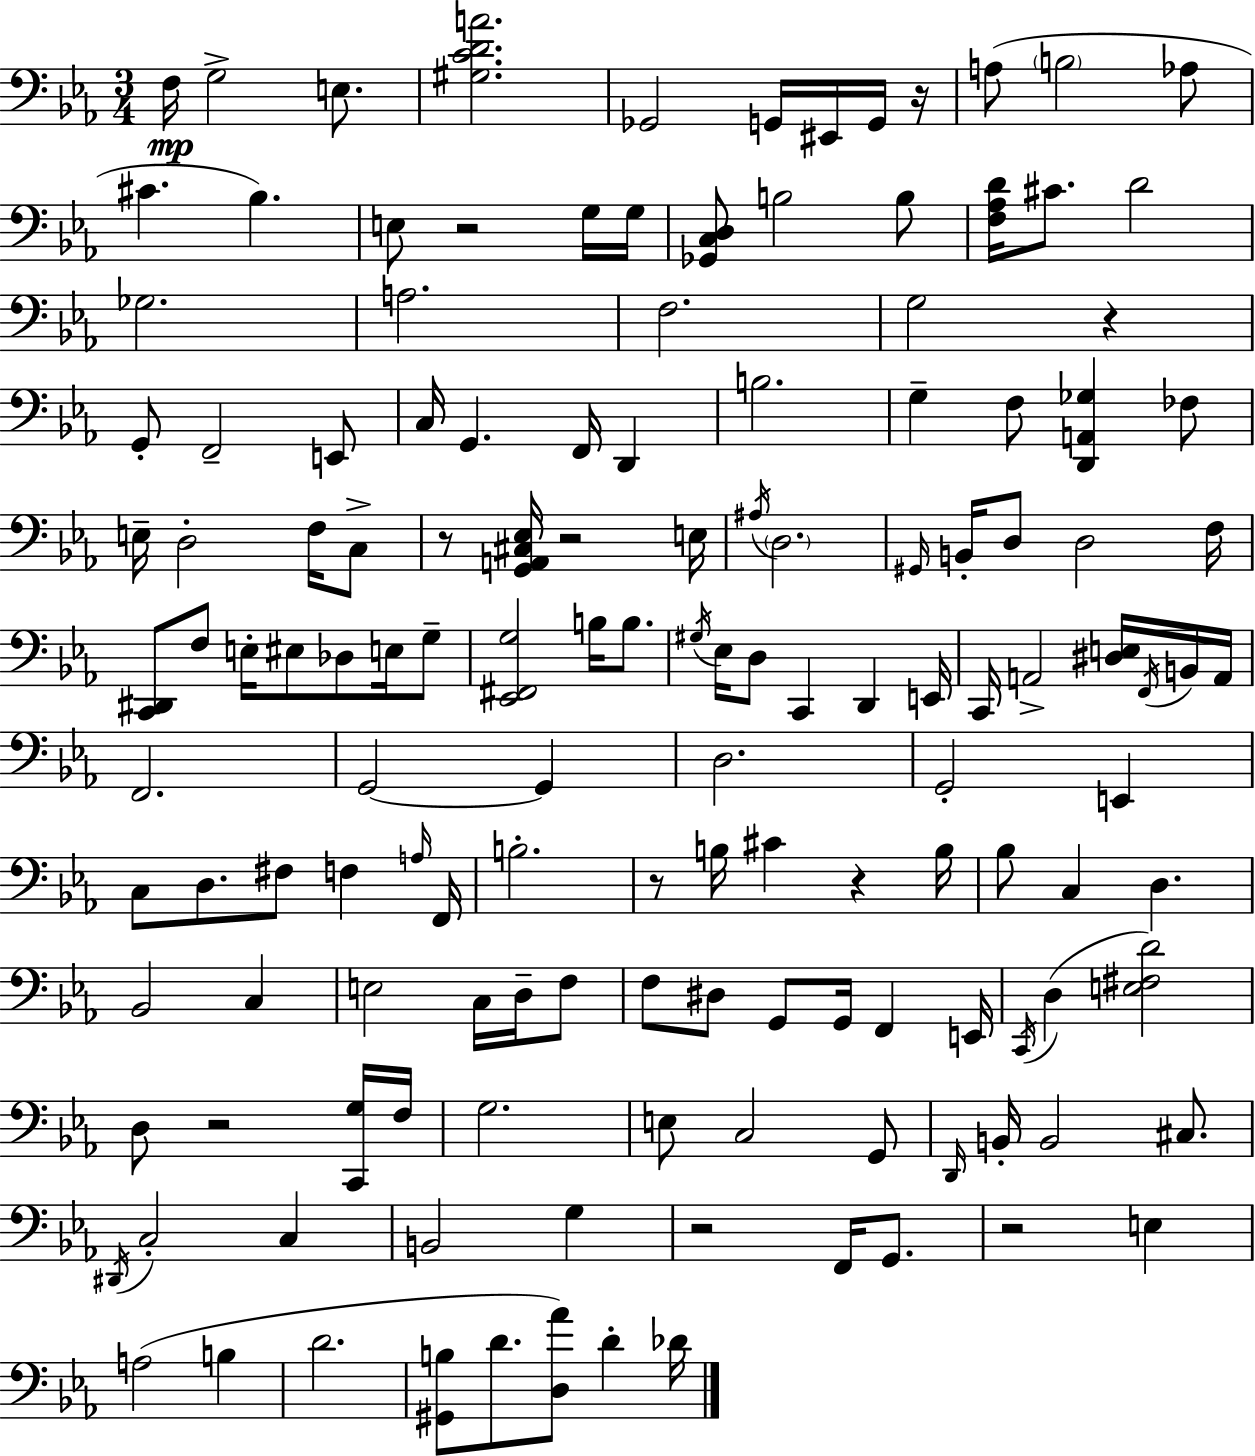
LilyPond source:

{
  \clef bass
  \numericTimeSignature
  \time 3/4
  \key c \minor
  f16\mp g2-> e8. | <gis c' d' a'>2. | ges,2 g,16 eis,16 g,16 r16 | a8( \parenthesize b2 aes8 | \break cis'4. bes4.) | e8 r2 g16 g16 | <ges, c d>8 b2 b8 | <f aes d'>16 cis'8. d'2 | \break ges2. | a2. | f2. | g2 r4 | \break g,8-. f,2-- e,8 | c16 g,4. f,16 d,4 | b2. | g4-- f8 <d, a, ges>4 fes8 | \break e16-- d2-. f16 c8-> | r8 <g, a, cis ees>16 r2 e16 | \acciaccatura { ais16 } \parenthesize d2. | \grace { gis,16 } b,16-. d8 d2 f16 | \break <c, dis,>8 f8 e16-. eis8 des8 e16 g8-- | <ees, fis, g>2 b16 b8. | \acciaccatura { gis16 } ees16 d8 c,4 d,4 e,16 | c,16 a,2-> <dis e>16 \acciaccatura { f,16 } b,16 a,16 | \break f,2. | g,2~ g,4 | d2. | g,2-. e,4 | \break c8 d8. fis8 f4 \grace { a16 } f,16 | b2.-. | r8 b16 cis'4 r4 b16 | bes8 c4 d4. | \break bes,2 c4 | e2 c16 d16-- f8 | f8 dis8 g,8 g,16 f,4 e,16 | \acciaccatura { c,16 }( d4 <e fis d'>2) | \break d8 r2 <c, g>16 f16 | g2. | e8 c2 g,8 | \grace { d,16 } b,16-. b,2 cis8. | \break \acciaccatura { dis,16 } c2-. c4 | b,2 g4 | r2 f,16 g,8. | r2 e4 | \break a2( b4 | d'2. | <gis, b>8 d'8. <d aes'>8) d'4-. des'16 | \bar "|."
}